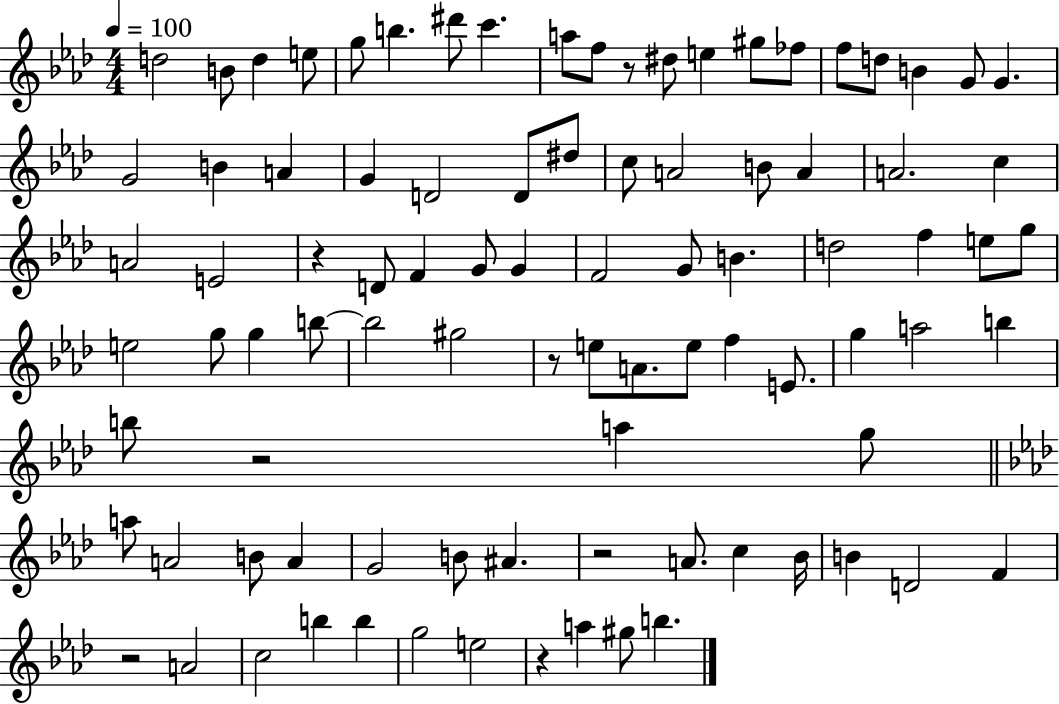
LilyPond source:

{
  \clef treble
  \numericTimeSignature
  \time 4/4
  \key aes \major
  \tempo 4 = 100
  d''2 b'8 d''4 e''8 | g''8 b''4. dis'''8 c'''4. | a''8 f''8 r8 dis''8 e''4 gis''8 fes''8 | f''8 d''8 b'4 g'8 g'4. | \break g'2 b'4 a'4 | g'4 d'2 d'8 dis''8 | c''8 a'2 b'8 a'4 | a'2. c''4 | \break a'2 e'2 | r4 d'8 f'4 g'8 g'4 | f'2 g'8 b'4. | d''2 f''4 e''8 g''8 | \break e''2 g''8 g''4 b''8~ | b''2 gis''2 | r8 e''8 a'8. e''8 f''4 e'8. | g''4 a''2 b''4 | \break b''8 r2 a''4 g''8 | \bar "||" \break \key f \minor a''8 a'2 b'8 a'4 | g'2 b'8 ais'4. | r2 a'8. c''4 bes'16 | b'4 d'2 f'4 | \break r2 a'2 | c''2 b''4 b''4 | g''2 e''2 | r4 a''4 gis''8 b''4. | \break \bar "|."
}